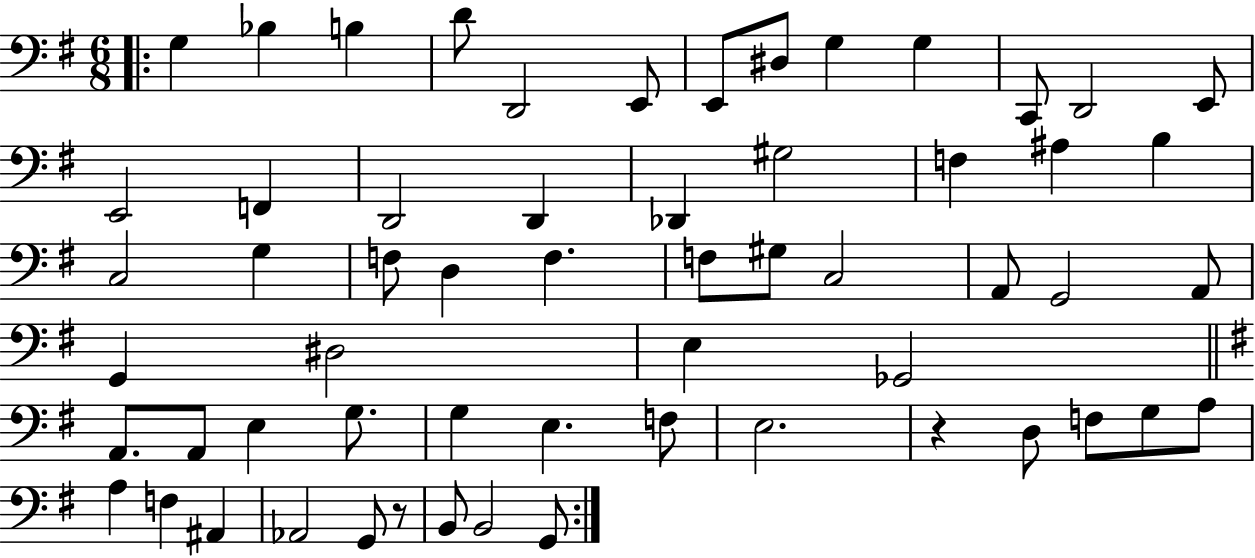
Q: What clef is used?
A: bass